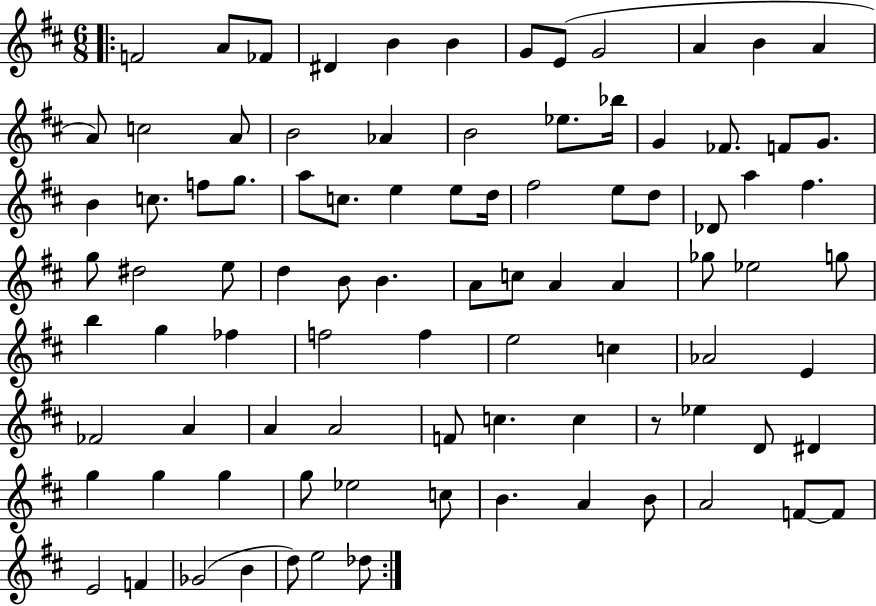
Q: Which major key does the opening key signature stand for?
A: D major